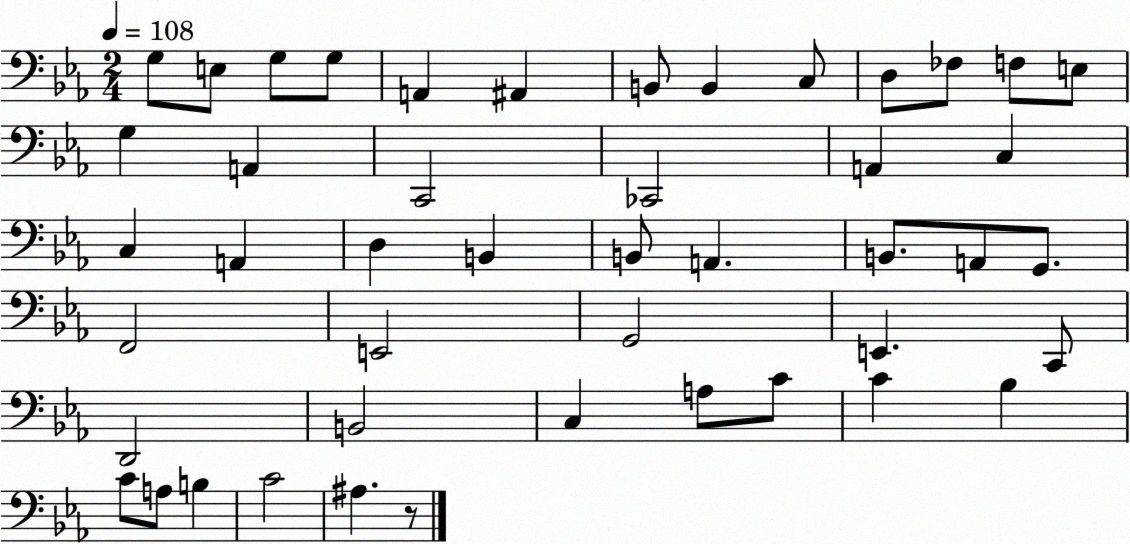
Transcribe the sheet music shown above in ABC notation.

X:1
T:
M:2/4
L:1/8
Q:1/4=108
K:Eb clef=bass
G, =E, G, G, | =A,,2 ^A,,2 | =B,, =B,,2 C, | D, _F, =F, =E, |
G,2 =A,,2 | C,,4 | _C,,4 | =A,,2 C,2 |
C,2 =A,,2 | D,2 =B,,2 | =B,, =A,,3 | =B,,3/2 =A,, G,,3/2 |
F,,4 | =E,,4 | G,,4 | =E,,3 C,, |
D,,4 | =B,,4 | C,2 =A, C | C2 B,2 |
C =A, =B,2 | C4 | ^A,3 z |]